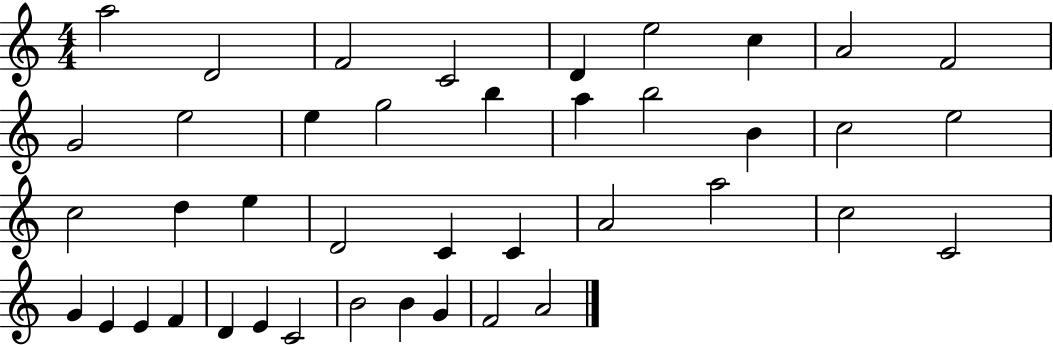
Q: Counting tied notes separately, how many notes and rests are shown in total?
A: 41